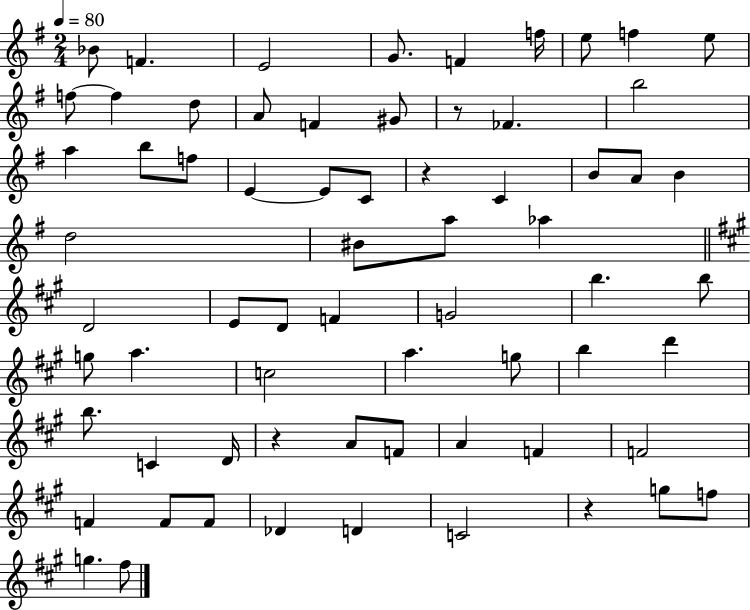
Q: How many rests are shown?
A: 4